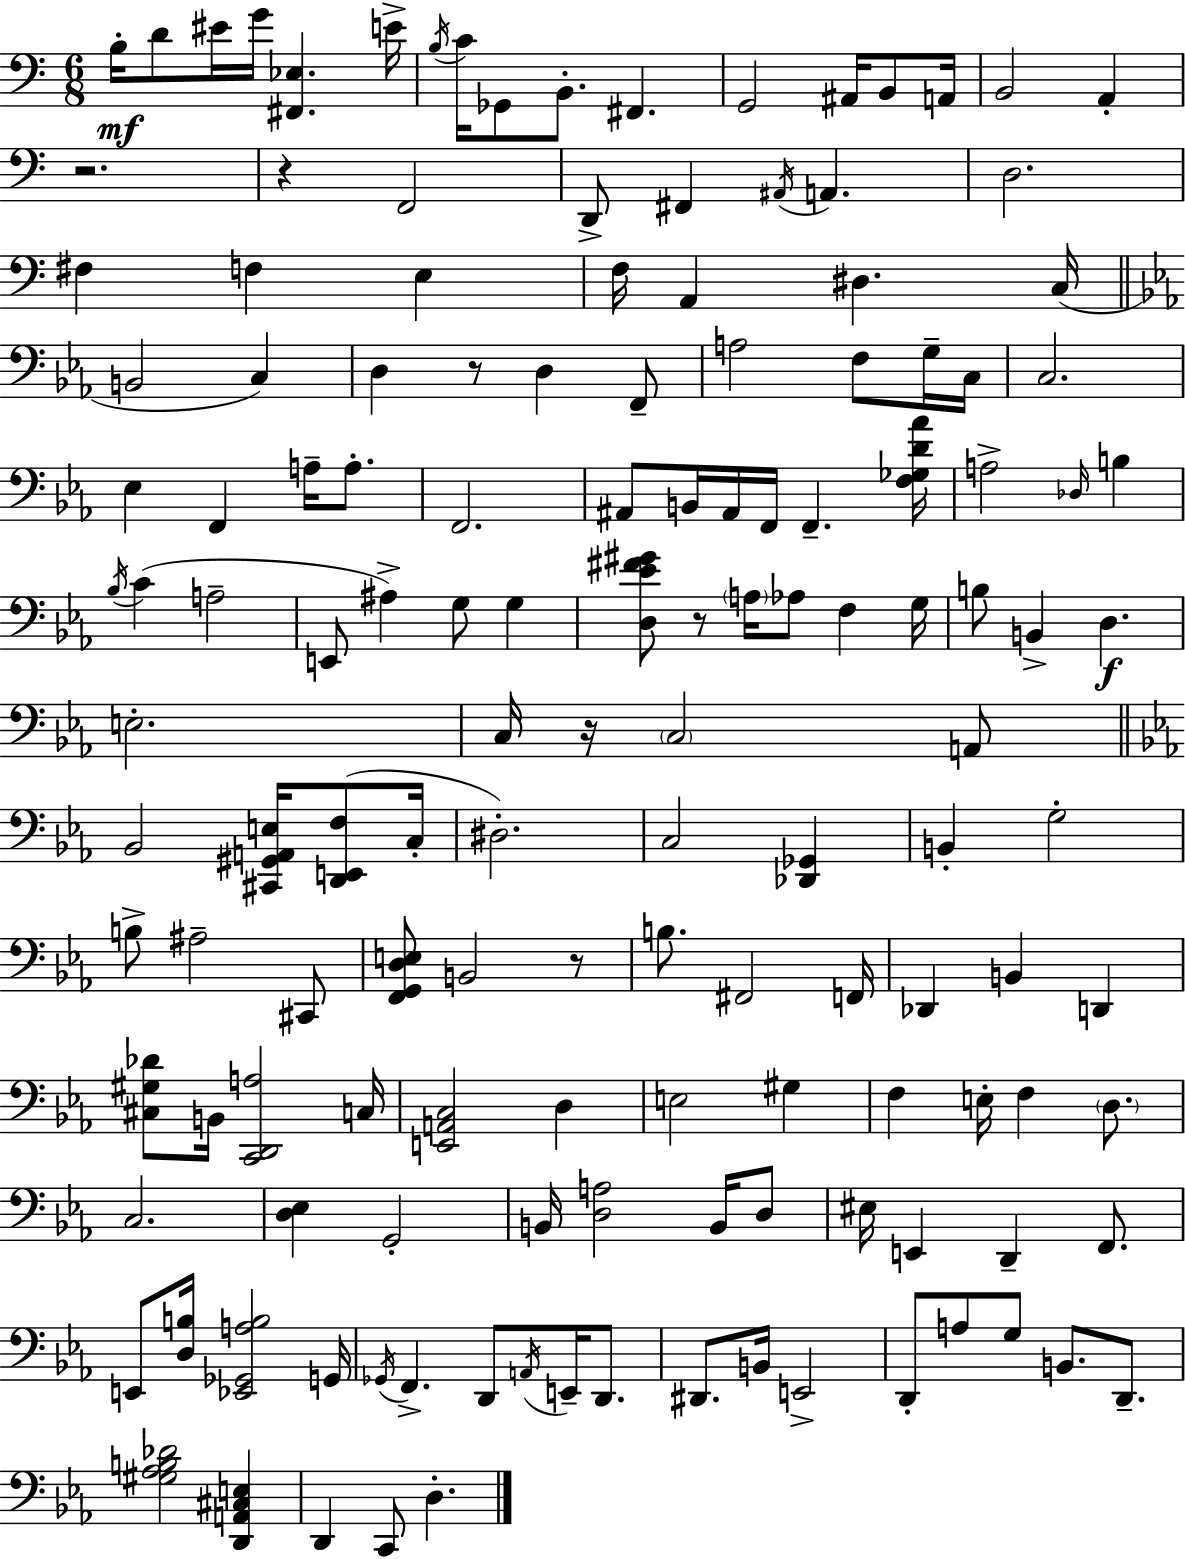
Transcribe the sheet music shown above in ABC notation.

X:1
T:
M:6/8
L:1/8
K:C clef=bass
!mf!.B,/2 D ^E/2 G/2 [^F,,_E,]3 !accent!=E/2 | {/B,/2} C/2 _G,, .B,,3/2 ^F,,3 | G,,4 ^A,,/2 B,, =A,,/2 | B,,4 .A,,2 |
z6 | z2 F,,4 | !accent!D,, ^F,,2 {/^A,,/2} =A,,3 | D,6 |
^F,2 =F,2 E,2 | F,/2 A,,2 ^D,3 (C,/2 ||
K:Eb clef=bass
=B,,4 C,2) | D,2 z D,2 !tenuto!F,, | =A,4 F, !tenuto!G,/2 C,/2 | C,6 |
E,2 F,,2 !tenuto!=A,/2 .=A,3/2 | F,,6 | ^A,, =B,,/2 ^A,,/2 F,,/2 !tenuto!F,,3 [F,_G,D_A]/2 | !accent!=A,4 {_D,/2} =B,2 |
{/B,/2} (C2 !tenuto!=A,4 | =E,, !accent!^A,2) G, G,2 | [D,E^F^G] z =A,/2 _A, =F,2 =G,/2 | =B, !accent!=B,,2 !f!D,3 |
.=E,6 | C,/2 z/2 C,4 =A,, ||
K:Eb clef=bass
B,,4 [^C,,^G,,=A,,=E,]/2 ([D,,=E,,F,] .=C,/2 | .^D,6) | C,4 [_D,,_G,,]2 | .=B,,2 .G,4 |
!accent!=B, !tenuto!^A,4 ^C,, | [F,,G,,D,=E,] =B,,4 z | =B,3/2 ^F,,4 =F,,/2 | _D,,2 =B,,2 =D,,2 |
[^C,^G,_D] =B,,/2 [=C,,=D,,=A,]4 =C,/2 | [=E,,=A,,C,]4 D,2 | =E,4 ^G,2 | F,2 .=E,/2 F,2 D,3/2 |
C,6 | [D,E,]2 .G,,4 | =B,,/2 [D,=A,]4 =B,,/2 D, | ^E,/2 =E,,2 !tenuto!D,,2 F,,3/2 |
=E,, [D,=B,]/2 [_E,,_G,,=A,=B,]4 =G,,/2 | {/_G,,/2} !accent!F,,3 D,, {/=A,,/2} !tenuto!=E,,/2 D,,3/2 | ^D,,3/2 =B,,/2 !accent!=E,,4 | .D,, =A, G, =B,,3/2 !tenuto!D,,3/2 |
[^G,A,=B,_D]4 [=D,,=A,,^C,=E,]2 | D,,2 C,, .D,3 |]